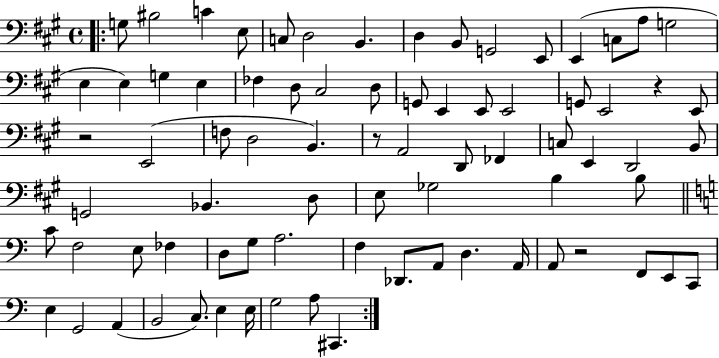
{
  \clef bass
  \time 4/4
  \defaultTimeSignature
  \key a \major
  \repeat volta 2 { \bar ".|:" g8 bis2 c'4 e8 | c8 d2 b,4. | d4 b,8 g,2 e,8 | e,4( c8 a8 g2 | \break e4 e4) g4 e4 | fes4 d8 cis2 d8 | g,8 e,4 e,8 e,2 | g,8 e,2 r4 e,8 | \break r2 e,2( | f8 d2 b,4.) | r8 a,2 d,8 fes,4 | c8 e,4 d,2 b,8 | \break g,2 bes,4. d8 | e8 ges2 b4 b8 | \bar "||" \break \key c \major c'8 f2 e8 fes4 | d8 g8 a2. | f4 des,8. a,8 d4. a,16 | a,8 r2 f,8 e,8 c,8 | \break e4 g,2 a,4( | b,2 c8.) e4 e16 | g2 a8 cis,4. | }
}